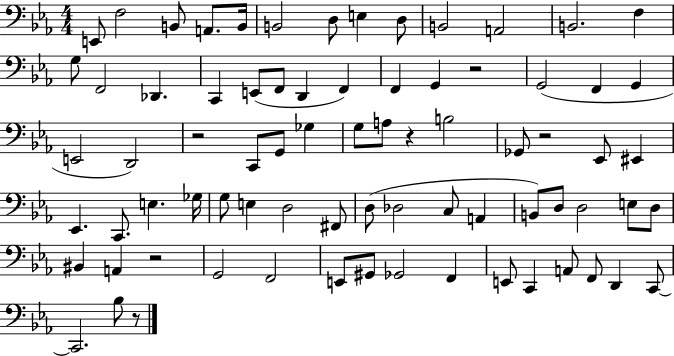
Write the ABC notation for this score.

X:1
T:
M:4/4
L:1/8
K:Eb clef=bass
=E,, F,4 =B,, =A,,3/2 =B,,/2 | =B,,4 D, =E,2 D, | =B,,4 =A,,4 | =B,,6 F,2 |
G, F,,4 _D,,3 | C,,2 (=E,, F,, D,,2 F,,2) | F,,2 G,,2 z4 | (G,,4 F,,2 G,,2 |
=E,,4 D,,4) | z4 C,, G,, _G,2 | G, =A, z2 =B,4 | _G,, z4 E,, ^E,,2 |
E,,3 C,,3/2 =E,3 _G,/2 | G, =E,2 D,4 ^F,, | (D, _D,4 C, =A,,2 | =B,,) D, D,4 =E, D, |
^B,,2 =A,,2 z4 | G,,4 F,,4 | =E,, ^G,, _G,,4 F,,2 | =E,, C,,2 =A,, F,, D,,2 C,,- |
C,,6 B, z |]